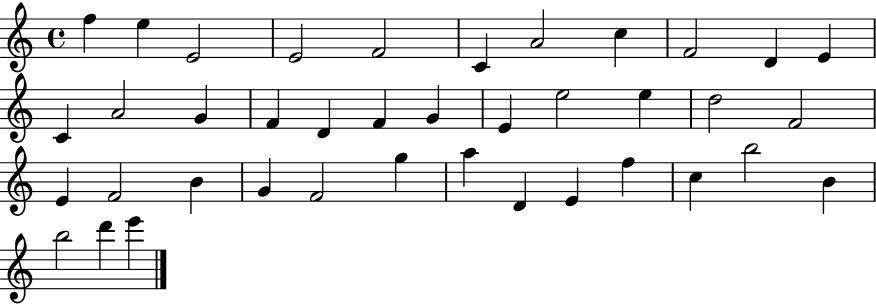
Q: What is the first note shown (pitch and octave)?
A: F5